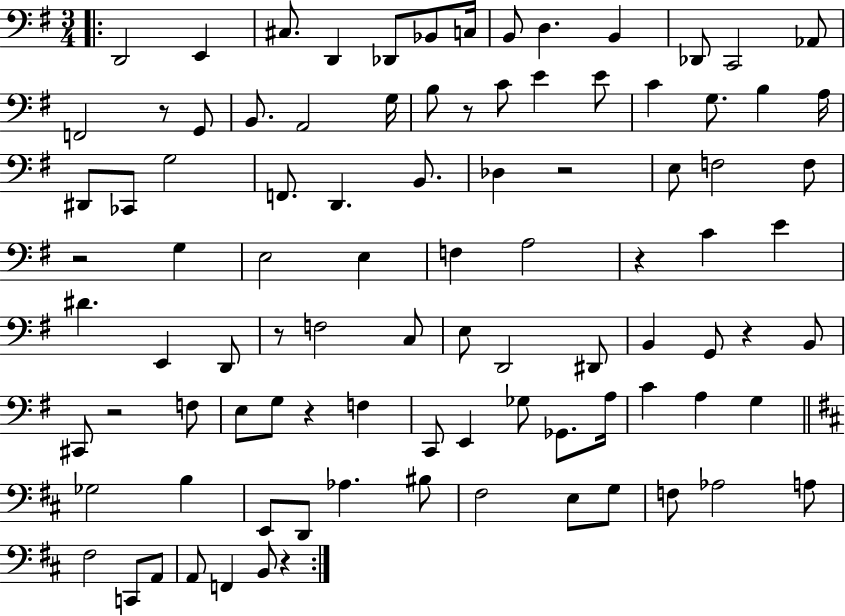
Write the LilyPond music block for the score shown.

{
  \clef bass
  \numericTimeSignature
  \time 3/4
  \key g \major
  \repeat volta 2 { \bar ".|:" d,2 e,4 | cis8. d,4 des,8 bes,8 c16 | b,8 d4. b,4 | des,8 c,2 aes,8 | \break f,2 r8 g,8 | b,8. a,2 g16 | b8 r8 c'8 e'4 e'8 | c'4 g8. b4 a16 | \break dis,8 ces,8 g2 | f,8. d,4. b,8. | des4 r2 | e8 f2 f8 | \break r2 g4 | e2 e4 | f4 a2 | r4 c'4 e'4 | \break dis'4. e,4 d,8 | r8 f2 c8 | e8 d,2 dis,8 | b,4 g,8 r4 b,8 | \break cis,8 r2 f8 | e8 g8 r4 f4 | c,8 e,4 ges8 ges,8. a16 | c'4 a4 g4 | \break \bar "||" \break \key b \minor ges2 b4 | e,8 d,8 aes4. bis8 | fis2 e8 g8 | f8 aes2 a8 | \break fis2 c,8 a,8 | a,8 f,4 b,8 r4 | }
}